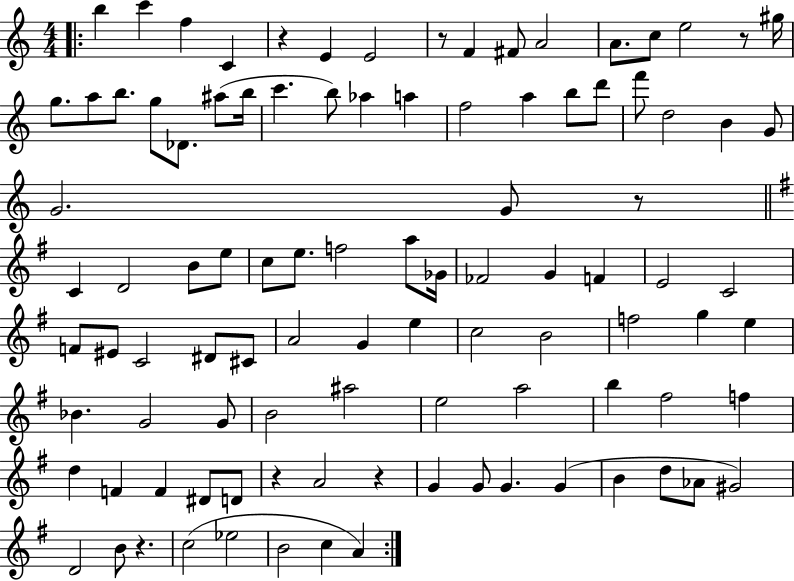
X:1
T:
M:4/4
L:1/8
K:C
|: b2 c'2 f2 C2 | z2 E2 E4 | z F2 ^F A4 | A3/2 c e4 z ^g/2 |
g3/2 a b3/2 g _D3/2 (^a b/2 | c'3 b) _a2 =a2 | f4 a2 b d' | f' d4 B2 G |
G6 G z ||
K:Em
C2 D4 B e | c e3/2 =f4 a _G/2 | _F4 G2 =F2 | E4 C4 |
=F ^E C4 ^D ^C | A4 G2 e2 | c4 B4 | =f4 g2 e2 |
_B3 G4 G | B4 ^a4 | e4 a4 | b2 f4 =f2 |
d2 =F2 =F2 ^D =D | z2 A4 z2 | G2 G G3 (G2 | B2 d _A ^G4) |
D4 B z3 | (c4 _e4 | B4 c2 A2) :|